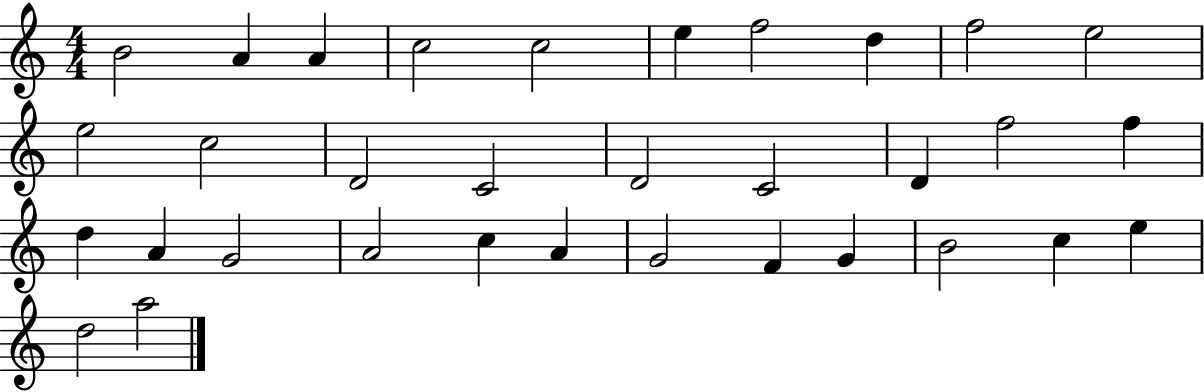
{
  \clef treble
  \numericTimeSignature
  \time 4/4
  \key c \major
  b'2 a'4 a'4 | c''2 c''2 | e''4 f''2 d''4 | f''2 e''2 | \break e''2 c''2 | d'2 c'2 | d'2 c'2 | d'4 f''2 f''4 | \break d''4 a'4 g'2 | a'2 c''4 a'4 | g'2 f'4 g'4 | b'2 c''4 e''4 | \break d''2 a''2 | \bar "|."
}